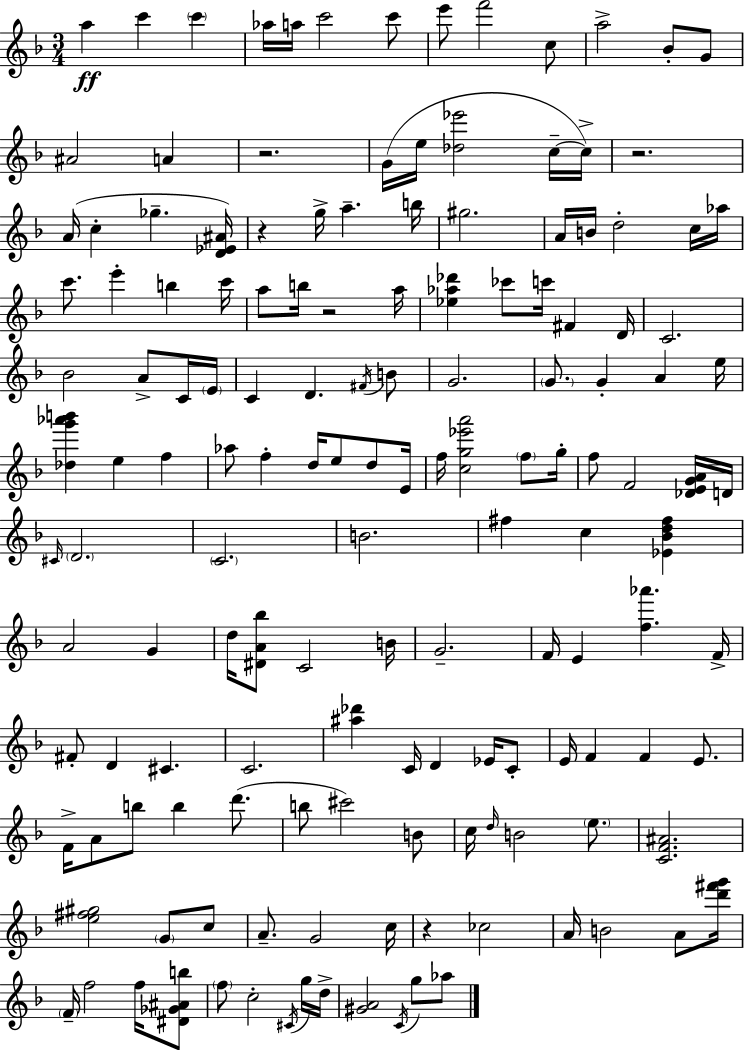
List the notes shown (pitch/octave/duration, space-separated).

A5/q C6/q C6/q Ab5/s A5/s C6/h C6/e E6/e F6/h C5/e A5/h Bb4/e G4/e A#4/h A4/q R/h. G4/s E5/s [Db5,Eb6]/h C5/s C5/s R/h. A4/s C5/q Gb5/q. [D4,Eb4,A#4]/s R/q G5/s A5/q. B5/s G#5/h. A4/s B4/s D5/h C5/s Ab5/s C6/e. E6/q B5/q C6/s A5/e B5/s R/h A5/s [Eb5,Ab5,Db6]/q Cb6/e C6/s F#4/q D4/s C4/h. Bb4/h A4/e C4/s E4/s C4/q D4/q. {F#4/s} B4/e G4/h. G4/e. G4/q A4/q E5/s [Db5,G6,Ab6,B6]/q E5/q F5/q Ab5/e F5/q D5/s E5/e D5/e E4/s F5/s [C5,G5,Eb6,A6]/h F5/e G5/s F5/e F4/h [Db4,E4,G4,A4]/s D4/s {C#4/s} D4/h. C4/h. B4/h. F#5/q C5/q [Eb4,Bb4,D5,F#5]/q A4/h G4/q D5/s [D#4,A4,Bb5]/e C4/h B4/s G4/h. F4/s E4/q [F5,Ab6]/q. F4/s F#4/e D4/q C#4/q. C4/h. [A#5,Db6]/q C4/s D4/q Eb4/s C4/e E4/s F4/q F4/q E4/e. F4/s A4/e B5/e B5/q D6/e. B5/e C#6/h B4/e C5/s {D5/s} B4/h E5/e. [C4,F4,A#4]/h. [E5,F#5,G#5]/h G4/e C5/e A4/e. G4/h C5/s R/q Cb5/h A4/s B4/h A4/e [D6,F#6,G6]/s F4/s F5/h F5/s [D#4,Gb4,A#4,B5]/e F5/e C5/h {C#4/s} G5/s D5/s [G#4,A4]/h {C4/s} G5/e Ab5/e